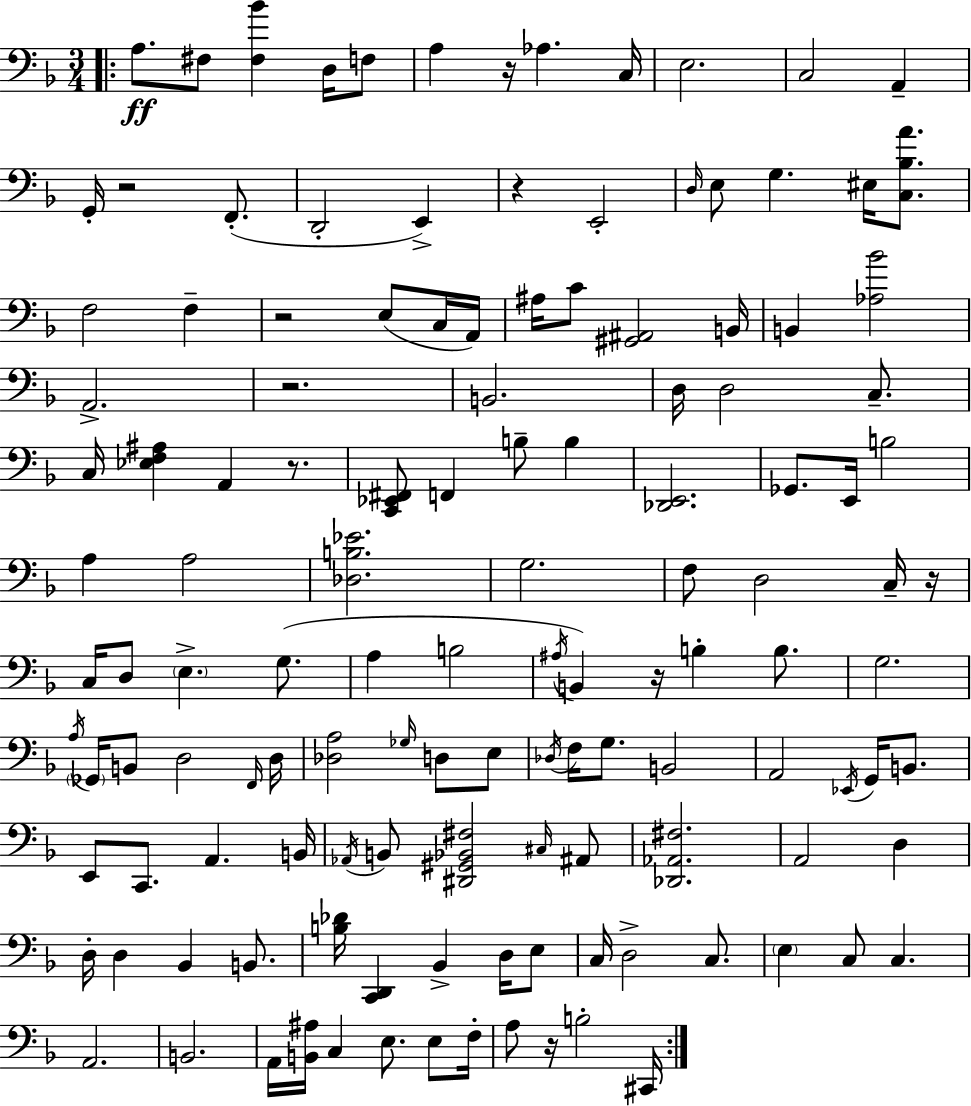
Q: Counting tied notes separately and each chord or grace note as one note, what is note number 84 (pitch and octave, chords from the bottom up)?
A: B2